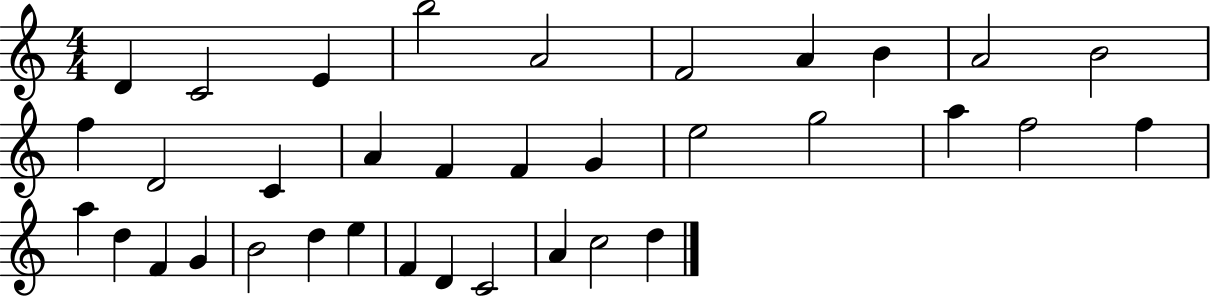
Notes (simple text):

D4/q C4/h E4/q B5/h A4/h F4/h A4/q B4/q A4/h B4/h F5/q D4/h C4/q A4/q F4/q F4/q G4/q E5/h G5/h A5/q F5/h F5/q A5/q D5/q F4/q G4/q B4/h D5/q E5/q F4/q D4/q C4/h A4/q C5/h D5/q